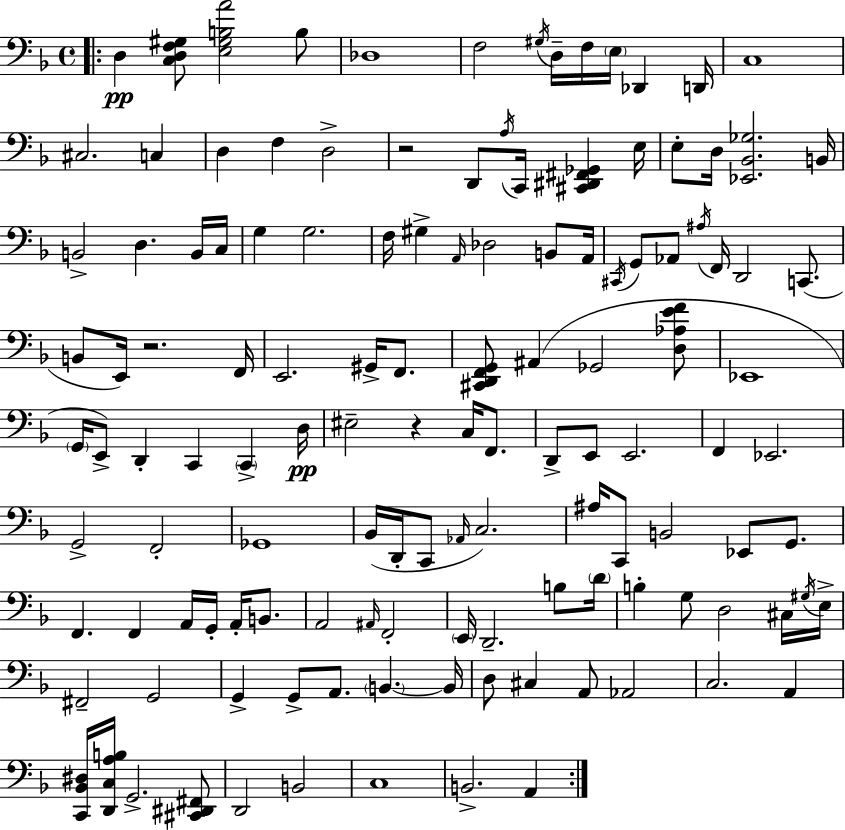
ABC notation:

X:1
T:
M:C
L:1/8
K:F clef=bass
|: !pp!D,2 [C,D,F,^G,] [E,^G,=B,A]4 =B, | _D,8 | F,4 {/^G,/2} !tenuto!D,/2 F,/2 E,/2 _D,,2 =D,,/2 | C,8 |
^C,6 =C,2 | D,2 F,2 !accent!D,4 | z4 D,, {/A,/2} C,,/2 [^C,,^D,,^F,,_G,,]2 E,/2 | .E, D,/2 [_E,,B,,_G,]6 =B,,/2 |
!accent!=B,,4 D,3 =B,,/2 C,/2 | G,2 G,6 | F,/2 !accent!^G,2 {A,,/2} _D,4 =B,, A,,/2 | {/^C,,/2} G,, _A,, {/^A,/2} F,,/2 D,,4 (=C,,3/2 |
=B,, E,,/2) z6 F,,/2 | E,,6 !accent!^G,,/2 F,,3/2 | [^C,,D,,F,,G,,] (^A,,2 _G,,4 [D,_A,EF] | _E,,8 |
G,,/2 !accent!E,,) .D,,2 C,,2 !accent!C,,2 !pp!D,/2 | !tenuto!^E,4 z2 C,/2 F,,3/2 | !accent!D,, E,, E,,6 | F,,2 _E,,6 |
!accent!G,,4 .F,,4 | _G,,8 | (B,,/2 .D,,/2 C,, {_A,,/2} C,6) | ^A,/2 C,, =B,,4 _E,, G,,3/2 |
F,,3 F,,2 A,,/2 .G,,/2 .A,,/2 =B,,3/2 | A,,4 {^A,,/2} .F,,4 | E,,/2 !tenuto!D,,6 =B, D/2 | .=B,2 G, D,4 ^C,/2 {/^G,/2} !accent!E,/2 |
!tenuto!^F,,4 G,,4 | !accent!G,,2 !accent!G,, A,,3/2 =B,,3- =B,,/2 | D, ^C,2 A,, _A,,4 | C,6 A,,2 |
[C,,B,,^D,]/2 [=D,,C,A,=B,]/2 !accent!G,,6 [^C,,^D,,^F,,] | D,,4 =B,,4 | C,8 | !accent!=B,,6 A,,2 :|